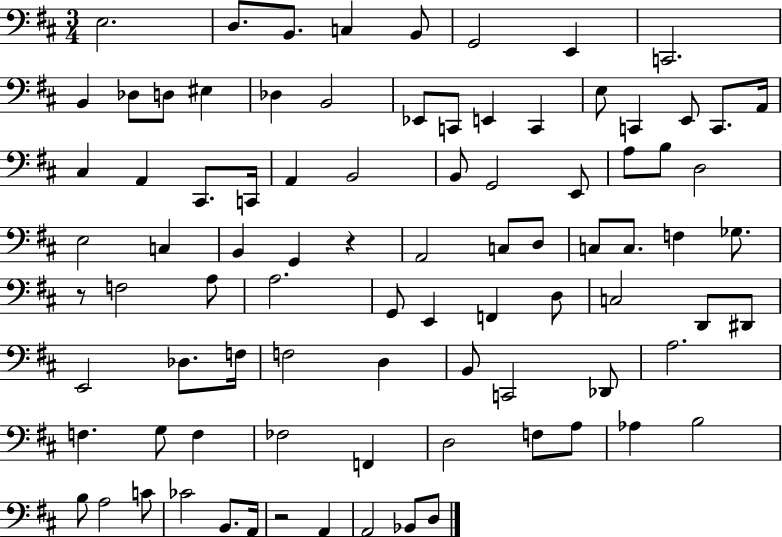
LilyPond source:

{
  \clef bass
  \numericTimeSignature
  \time 3/4
  \key d \major
  e2. | d8. b,8. c4 b,8 | g,2 e,4 | c,2. | \break b,4 des8 d8 eis4 | des4 b,2 | ees,8 c,8 e,4 c,4 | e8 c,4 e,8 c,8. a,16 | \break cis4 a,4 cis,8. c,16 | a,4 b,2 | b,8 g,2 e,8 | a8 b8 d2 | \break e2 c4 | b,4 g,4 r4 | a,2 c8 d8 | c8 c8. f4 ges8. | \break r8 f2 a8 | a2. | g,8 e,4 f,4 d8 | c2 d,8 dis,8 | \break e,2 des8. f16 | f2 d4 | b,8 c,2 des,8 | a2. | \break f4. g8 f4 | fes2 f,4 | d2 f8 a8 | aes4 b2 | \break b8 a2 c'8 | ces'2 b,8. a,16 | r2 a,4 | a,2 bes,8 d8 | \break \bar "|."
}